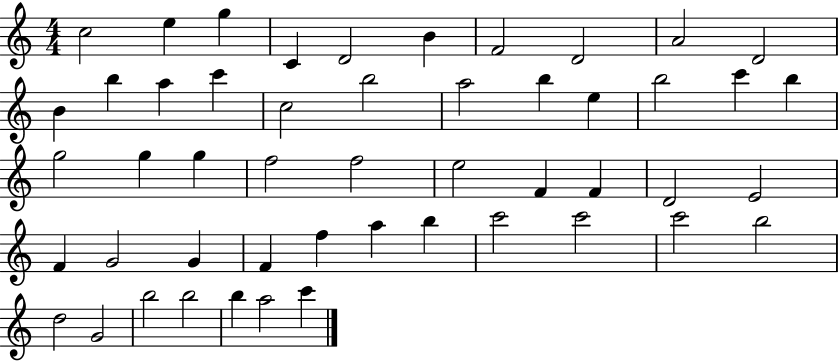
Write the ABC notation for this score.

X:1
T:
M:4/4
L:1/8
K:C
c4 e2 g2 | C2 D4 B2 | F4 D4 | A4 D4 |
B2 b2 a2 c'2 | c4 b4 | a4 b2 e2 | b4 c'2 b2 |
g4 g2 g2 | f4 f4 | e4 F2 F2 | D4 E4 |
F2 G4 G2 | F2 f2 a2 b2 | c'4 c'4 | c'4 b4 |
d4 G4 | b4 b4 | b2 a4 c'2 |]